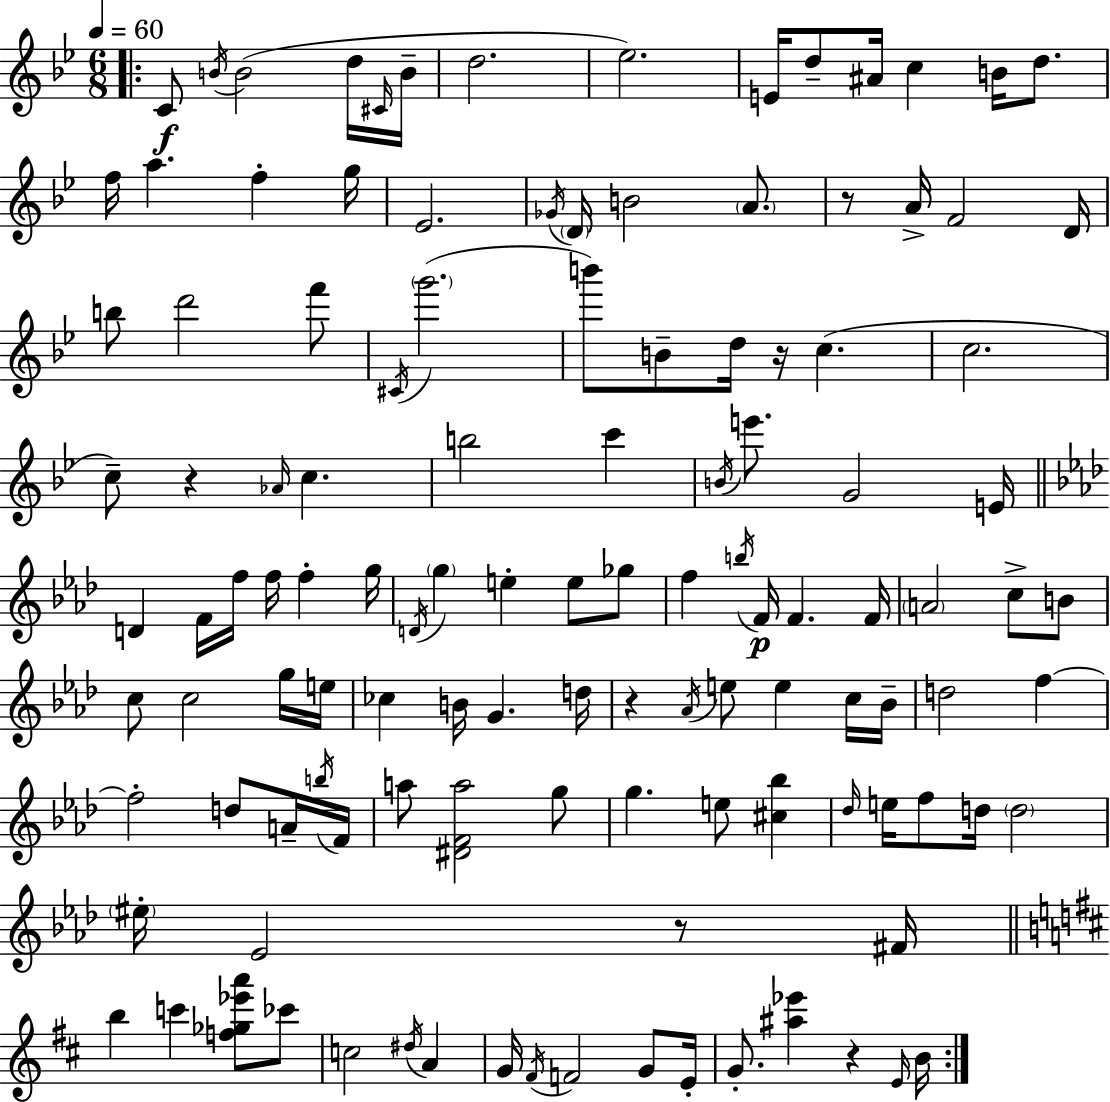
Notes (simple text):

C4/e {B4/s} B4/h D5/s {C#4/s} B4/s D5/h. Eb5/h. E4/s D5/e A#4/s C5/q B4/s D5/e. F5/s A5/q. F5/q G5/s Eb4/h. {Gb4/s} D4/s B4/h A4/e. R/e A4/s F4/h D4/s B5/e D6/h F6/e {C#4/s} G6/h. B6/e B4/e D5/s R/s C5/q. C5/h. C5/e R/q {Ab4/s} C5/q. B5/h C6/q {B4/s} E6/e. G4/h E4/s D4/q F4/s F5/s F5/s F5/q G5/s {D4/s} G5/q E5/q E5/e Gb5/e F5/q {B5/s} F4/s F4/q. F4/s A4/h C5/e B4/e C5/e C5/h G5/s E5/s Cb5/q B4/s G4/q. D5/s R/q {Ab4/s} E5/e E5/q C5/s Bb4/s D5/h F5/q F5/h D5/e A4/s {B5/s} F4/s A5/e [D#4,F4,A5]/h G5/e G5/q. E5/e [C#5,Bb5]/q {Db5/s} E5/s F5/e D5/s D5/h E#5/s Eb4/h R/e F#4/s B5/q C6/q [F5,Gb5,Eb6,A6]/e Cb6/e C5/h {D#5/s} A4/q G4/s {F#4/s} F4/h G4/e E4/s G4/e. [A#5,Eb6]/q R/q {E4/s} B4/s